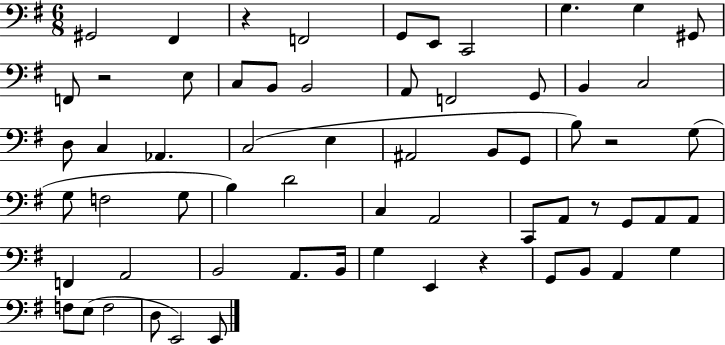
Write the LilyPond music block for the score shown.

{
  \clef bass
  \numericTimeSignature
  \time 6/8
  \key g \major
  gis,2 fis,4 | r4 f,2 | g,8 e,8 c,2 | g4. g4 gis,8 | \break f,8 r2 e8 | c8 b,8 b,2 | a,8 f,2 g,8 | b,4 c2 | \break d8 c4 aes,4. | c2( e4 | ais,2 b,8 g,8 | b8) r2 g8( | \break g8 f2 g8 | b4) d'2 | c4 a,2 | c,8 a,8 r8 g,8 a,8 a,8 | \break f,4 a,2 | b,2 a,8. b,16 | g4 e,4 r4 | g,8 b,8 a,4 g4 | \break f8 e8( f2 | d8 e,2) e,8 | \bar "|."
}